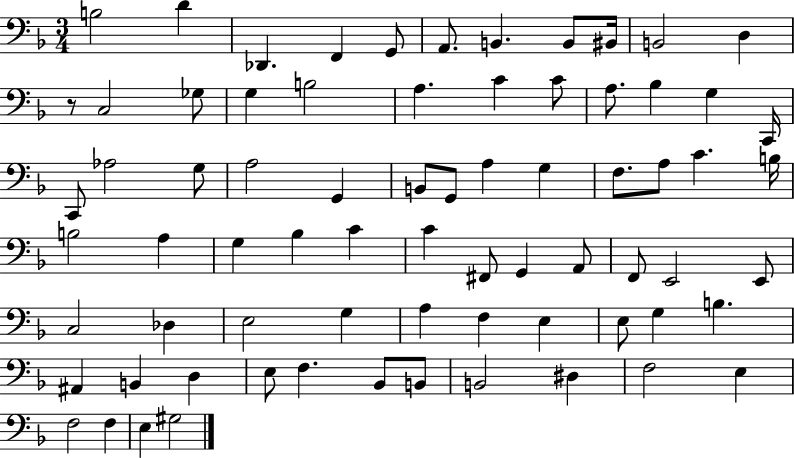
{
  \clef bass
  \numericTimeSignature
  \time 3/4
  \key f \major
  b2 d'4 | des,4. f,4 g,8 | a,8. b,4. b,8 bis,16 | b,2 d4 | \break r8 c2 ges8 | g4 b2 | a4. c'4 c'8 | a8. bes4 g4 c,16 | \break c,8 aes2 g8 | a2 g,4 | b,8 g,8 a4 g4 | f8. a8 c'4. b16 | \break b2 a4 | g4 bes4 c'4 | c'4 fis,8 g,4 a,8 | f,8 e,2 e,8 | \break c2 des4 | e2 g4 | a4 f4 e4 | e8 g4 b4. | \break ais,4 b,4 d4 | e8 f4. bes,8 b,8 | b,2 dis4 | f2 e4 | \break f2 f4 | e4 gis2 | \bar "|."
}